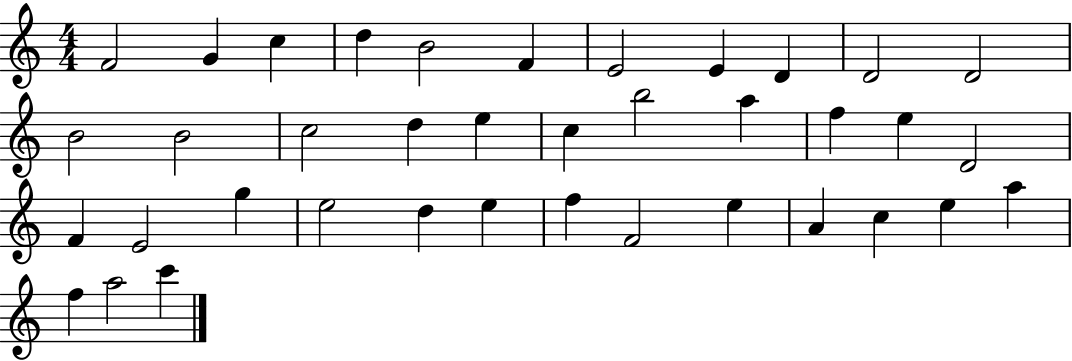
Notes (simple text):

F4/h G4/q C5/q D5/q B4/h F4/q E4/h E4/q D4/q D4/h D4/h B4/h B4/h C5/h D5/q E5/q C5/q B5/h A5/q F5/q E5/q D4/h F4/q E4/h G5/q E5/h D5/q E5/q F5/q F4/h E5/q A4/q C5/q E5/q A5/q F5/q A5/h C6/q